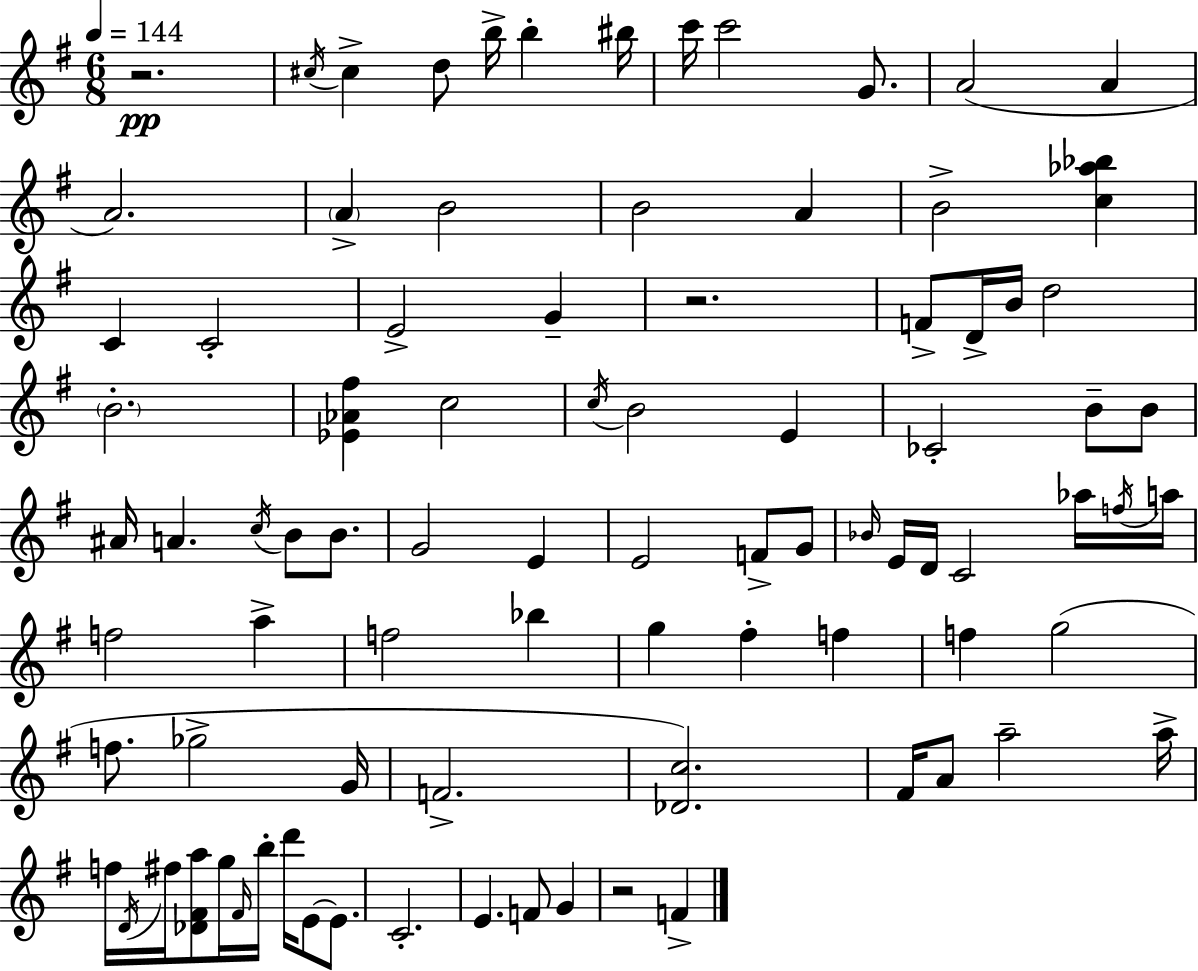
{
  \clef treble
  \numericTimeSignature
  \time 6/8
  \key g \major
  \tempo 4 = 144
  r2.\pp | \acciaccatura { cis''16 } cis''4-> d''8 b''16-> b''4-. bis''16 | c'''16 c'''2 g'8. | a'2( a'4 | \break a'2.) | \parenthesize a'4-> b'2 | b'2 a'4 | b'2-> <c'' aes'' bes''>4 | \break c'4 c'2-. | e'2-> g'4-- | r2. | f'8-> d'16-> b'16 d''2 | \break \parenthesize b'2.-. | <ees' aes' fis''>4 c''2 | \acciaccatura { c''16 } b'2 e'4 | ces'2-. b'8-- b'8 | \break ais'16 a'4. \acciaccatura { c''16 } b'8 b'8. | g'2 e'4 | e'2 f'8-> g'8 | \grace { bes'16 } e'16 d'16 c'2 aes''16 \acciaccatura { f''16 } a''16 | \break f''2 a''4-> | f''2 bes''4 | g''4 fis''4-. f''4 | f''4 g''2( | \break f''8. ges''2-> g'16 | f'2.-> | <des' c''>2.) | fis'16 a'8 a''2-- a''16-> | \break f''16 \acciaccatura { d'16 } fis''16 <des' fis' a''>8 g''16 \grace { fis'16 } b''16-. d'''16 e'8~ e'8. | c'2.-. | e'4. f'8 g'4 | r2 f'4-> | \break \bar "|."
}